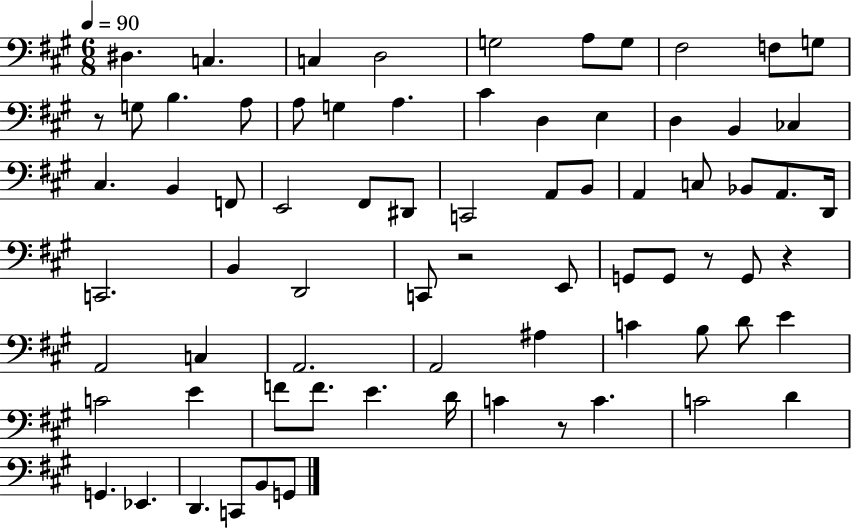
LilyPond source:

{
  \clef bass
  \numericTimeSignature
  \time 6/8
  \key a \major
  \tempo 4 = 90
  dis4. c4. | c4 d2 | g2 a8 g8 | fis2 f8 g8 | \break r8 g8 b4. a8 | a8 g4 a4. | cis'4 d4 e4 | d4 b,4 ces4 | \break cis4. b,4 f,8 | e,2 fis,8 dis,8 | c,2 a,8 b,8 | a,4 c8 bes,8 a,8. d,16 | \break c,2. | b,4 d,2 | c,8 r2 e,8 | g,8 g,8 r8 g,8 r4 | \break a,2 c4 | a,2. | a,2 ais4 | c'4 b8 d'8 e'4 | \break c'2 e'4 | f'8 f'8. e'4. d'16 | c'4 r8 c'4. | c'2 d'4 | \break g,4. ees,4. | d,4. c,8 b,8 g,8 | \bar "|."
}